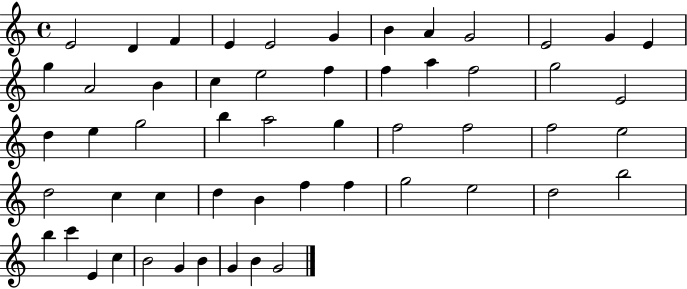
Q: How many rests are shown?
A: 0